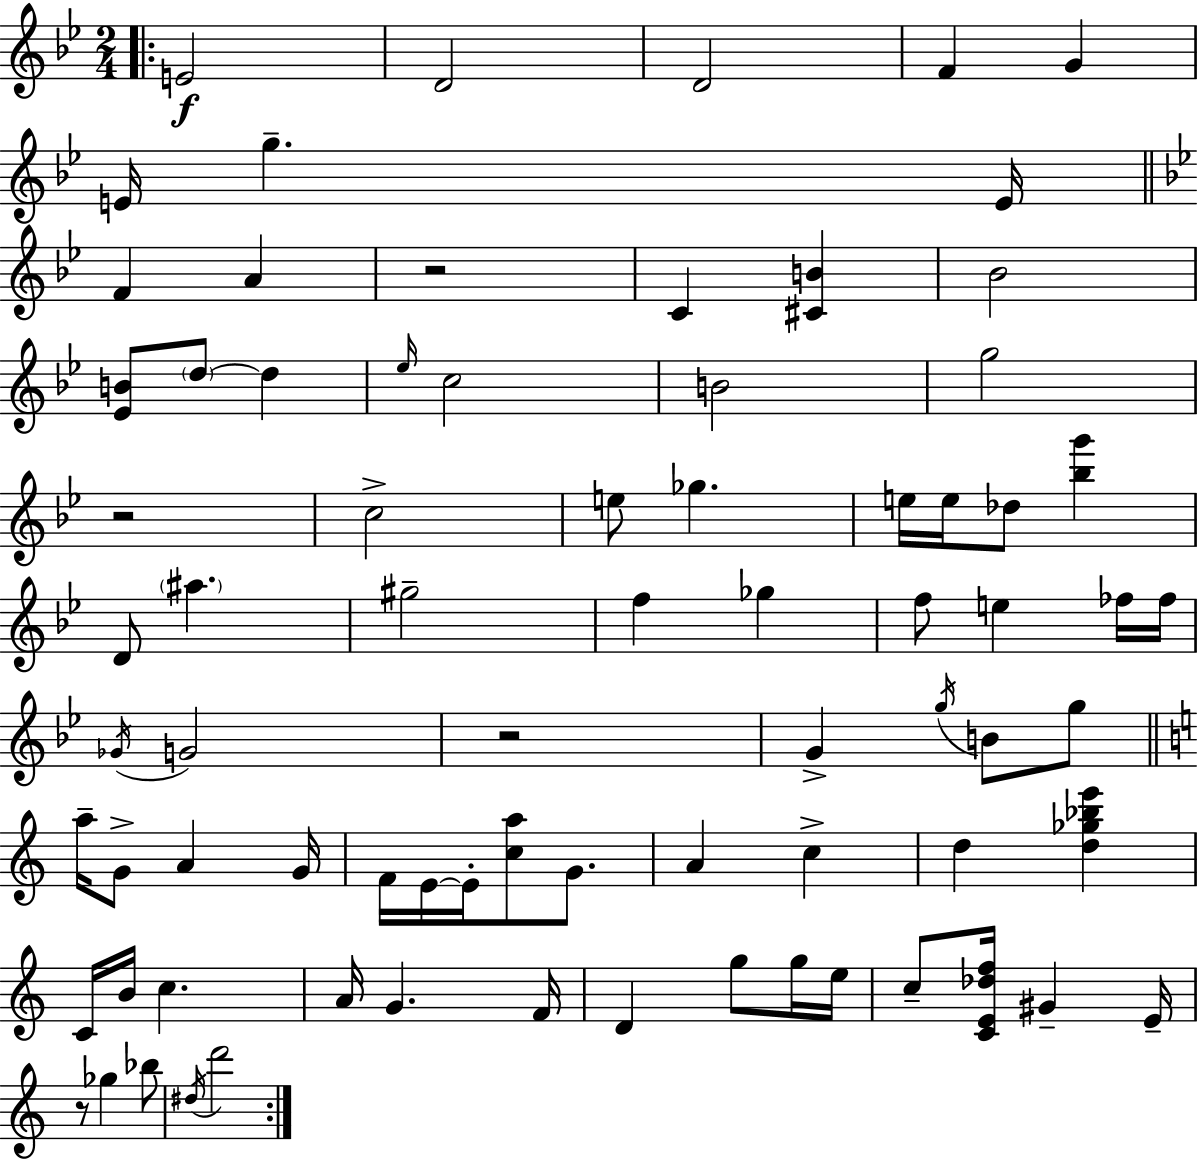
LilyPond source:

{
  \clef treble
  \numericTimeSignature
  \time 2/4
  \key bes \major
  \repeat volta 2 { \bar ".|:" e'2\f | d'2 | d'2 | f'4 g'4 | \break e'16 g''4.-- e'16 | \bar "||" \break \key bes \major f'4 a'4 | r2 | c'4 <cis' b'>4 | bes'2 | \break <ees' b'>8 \parenthesize d''8~ d''4 | \grace { ees''16 } c''2 | b'2 | g''2 | \break r2 | c''2-> | e''8 ges''4. | e''16 e''16 des''8 <bes'' g'''>4 | \break d'8 \parenthesize ais''4. | gis''2-- | f''4 ges''4 | f''8 e''4 fes''16 fes''16 | \break \acciaccatura { ges'16 } g'2 | r2 | g'4-> \acciaccatura { g''16 } b'8 g''8 | \bar "||" \break \key c \major a''16-- g'8-> a'4 g'16 | f'16 e'16~ e'16-. <c'' a''>8 g'8. | a'4 c''4-> | d''4 <d'' ges'' bes'' e'''>4 | \break c'16 b'16 c''4. | a'16 g'4. f'16 | d'4 g''8 g''16 e''16 | c''8-- <c' e' des'' f''>16 gis'4-- e'16-- | \break r8 ges''4 bes''8 | \acciaccatura { dis''16 } d'''2 | }
}